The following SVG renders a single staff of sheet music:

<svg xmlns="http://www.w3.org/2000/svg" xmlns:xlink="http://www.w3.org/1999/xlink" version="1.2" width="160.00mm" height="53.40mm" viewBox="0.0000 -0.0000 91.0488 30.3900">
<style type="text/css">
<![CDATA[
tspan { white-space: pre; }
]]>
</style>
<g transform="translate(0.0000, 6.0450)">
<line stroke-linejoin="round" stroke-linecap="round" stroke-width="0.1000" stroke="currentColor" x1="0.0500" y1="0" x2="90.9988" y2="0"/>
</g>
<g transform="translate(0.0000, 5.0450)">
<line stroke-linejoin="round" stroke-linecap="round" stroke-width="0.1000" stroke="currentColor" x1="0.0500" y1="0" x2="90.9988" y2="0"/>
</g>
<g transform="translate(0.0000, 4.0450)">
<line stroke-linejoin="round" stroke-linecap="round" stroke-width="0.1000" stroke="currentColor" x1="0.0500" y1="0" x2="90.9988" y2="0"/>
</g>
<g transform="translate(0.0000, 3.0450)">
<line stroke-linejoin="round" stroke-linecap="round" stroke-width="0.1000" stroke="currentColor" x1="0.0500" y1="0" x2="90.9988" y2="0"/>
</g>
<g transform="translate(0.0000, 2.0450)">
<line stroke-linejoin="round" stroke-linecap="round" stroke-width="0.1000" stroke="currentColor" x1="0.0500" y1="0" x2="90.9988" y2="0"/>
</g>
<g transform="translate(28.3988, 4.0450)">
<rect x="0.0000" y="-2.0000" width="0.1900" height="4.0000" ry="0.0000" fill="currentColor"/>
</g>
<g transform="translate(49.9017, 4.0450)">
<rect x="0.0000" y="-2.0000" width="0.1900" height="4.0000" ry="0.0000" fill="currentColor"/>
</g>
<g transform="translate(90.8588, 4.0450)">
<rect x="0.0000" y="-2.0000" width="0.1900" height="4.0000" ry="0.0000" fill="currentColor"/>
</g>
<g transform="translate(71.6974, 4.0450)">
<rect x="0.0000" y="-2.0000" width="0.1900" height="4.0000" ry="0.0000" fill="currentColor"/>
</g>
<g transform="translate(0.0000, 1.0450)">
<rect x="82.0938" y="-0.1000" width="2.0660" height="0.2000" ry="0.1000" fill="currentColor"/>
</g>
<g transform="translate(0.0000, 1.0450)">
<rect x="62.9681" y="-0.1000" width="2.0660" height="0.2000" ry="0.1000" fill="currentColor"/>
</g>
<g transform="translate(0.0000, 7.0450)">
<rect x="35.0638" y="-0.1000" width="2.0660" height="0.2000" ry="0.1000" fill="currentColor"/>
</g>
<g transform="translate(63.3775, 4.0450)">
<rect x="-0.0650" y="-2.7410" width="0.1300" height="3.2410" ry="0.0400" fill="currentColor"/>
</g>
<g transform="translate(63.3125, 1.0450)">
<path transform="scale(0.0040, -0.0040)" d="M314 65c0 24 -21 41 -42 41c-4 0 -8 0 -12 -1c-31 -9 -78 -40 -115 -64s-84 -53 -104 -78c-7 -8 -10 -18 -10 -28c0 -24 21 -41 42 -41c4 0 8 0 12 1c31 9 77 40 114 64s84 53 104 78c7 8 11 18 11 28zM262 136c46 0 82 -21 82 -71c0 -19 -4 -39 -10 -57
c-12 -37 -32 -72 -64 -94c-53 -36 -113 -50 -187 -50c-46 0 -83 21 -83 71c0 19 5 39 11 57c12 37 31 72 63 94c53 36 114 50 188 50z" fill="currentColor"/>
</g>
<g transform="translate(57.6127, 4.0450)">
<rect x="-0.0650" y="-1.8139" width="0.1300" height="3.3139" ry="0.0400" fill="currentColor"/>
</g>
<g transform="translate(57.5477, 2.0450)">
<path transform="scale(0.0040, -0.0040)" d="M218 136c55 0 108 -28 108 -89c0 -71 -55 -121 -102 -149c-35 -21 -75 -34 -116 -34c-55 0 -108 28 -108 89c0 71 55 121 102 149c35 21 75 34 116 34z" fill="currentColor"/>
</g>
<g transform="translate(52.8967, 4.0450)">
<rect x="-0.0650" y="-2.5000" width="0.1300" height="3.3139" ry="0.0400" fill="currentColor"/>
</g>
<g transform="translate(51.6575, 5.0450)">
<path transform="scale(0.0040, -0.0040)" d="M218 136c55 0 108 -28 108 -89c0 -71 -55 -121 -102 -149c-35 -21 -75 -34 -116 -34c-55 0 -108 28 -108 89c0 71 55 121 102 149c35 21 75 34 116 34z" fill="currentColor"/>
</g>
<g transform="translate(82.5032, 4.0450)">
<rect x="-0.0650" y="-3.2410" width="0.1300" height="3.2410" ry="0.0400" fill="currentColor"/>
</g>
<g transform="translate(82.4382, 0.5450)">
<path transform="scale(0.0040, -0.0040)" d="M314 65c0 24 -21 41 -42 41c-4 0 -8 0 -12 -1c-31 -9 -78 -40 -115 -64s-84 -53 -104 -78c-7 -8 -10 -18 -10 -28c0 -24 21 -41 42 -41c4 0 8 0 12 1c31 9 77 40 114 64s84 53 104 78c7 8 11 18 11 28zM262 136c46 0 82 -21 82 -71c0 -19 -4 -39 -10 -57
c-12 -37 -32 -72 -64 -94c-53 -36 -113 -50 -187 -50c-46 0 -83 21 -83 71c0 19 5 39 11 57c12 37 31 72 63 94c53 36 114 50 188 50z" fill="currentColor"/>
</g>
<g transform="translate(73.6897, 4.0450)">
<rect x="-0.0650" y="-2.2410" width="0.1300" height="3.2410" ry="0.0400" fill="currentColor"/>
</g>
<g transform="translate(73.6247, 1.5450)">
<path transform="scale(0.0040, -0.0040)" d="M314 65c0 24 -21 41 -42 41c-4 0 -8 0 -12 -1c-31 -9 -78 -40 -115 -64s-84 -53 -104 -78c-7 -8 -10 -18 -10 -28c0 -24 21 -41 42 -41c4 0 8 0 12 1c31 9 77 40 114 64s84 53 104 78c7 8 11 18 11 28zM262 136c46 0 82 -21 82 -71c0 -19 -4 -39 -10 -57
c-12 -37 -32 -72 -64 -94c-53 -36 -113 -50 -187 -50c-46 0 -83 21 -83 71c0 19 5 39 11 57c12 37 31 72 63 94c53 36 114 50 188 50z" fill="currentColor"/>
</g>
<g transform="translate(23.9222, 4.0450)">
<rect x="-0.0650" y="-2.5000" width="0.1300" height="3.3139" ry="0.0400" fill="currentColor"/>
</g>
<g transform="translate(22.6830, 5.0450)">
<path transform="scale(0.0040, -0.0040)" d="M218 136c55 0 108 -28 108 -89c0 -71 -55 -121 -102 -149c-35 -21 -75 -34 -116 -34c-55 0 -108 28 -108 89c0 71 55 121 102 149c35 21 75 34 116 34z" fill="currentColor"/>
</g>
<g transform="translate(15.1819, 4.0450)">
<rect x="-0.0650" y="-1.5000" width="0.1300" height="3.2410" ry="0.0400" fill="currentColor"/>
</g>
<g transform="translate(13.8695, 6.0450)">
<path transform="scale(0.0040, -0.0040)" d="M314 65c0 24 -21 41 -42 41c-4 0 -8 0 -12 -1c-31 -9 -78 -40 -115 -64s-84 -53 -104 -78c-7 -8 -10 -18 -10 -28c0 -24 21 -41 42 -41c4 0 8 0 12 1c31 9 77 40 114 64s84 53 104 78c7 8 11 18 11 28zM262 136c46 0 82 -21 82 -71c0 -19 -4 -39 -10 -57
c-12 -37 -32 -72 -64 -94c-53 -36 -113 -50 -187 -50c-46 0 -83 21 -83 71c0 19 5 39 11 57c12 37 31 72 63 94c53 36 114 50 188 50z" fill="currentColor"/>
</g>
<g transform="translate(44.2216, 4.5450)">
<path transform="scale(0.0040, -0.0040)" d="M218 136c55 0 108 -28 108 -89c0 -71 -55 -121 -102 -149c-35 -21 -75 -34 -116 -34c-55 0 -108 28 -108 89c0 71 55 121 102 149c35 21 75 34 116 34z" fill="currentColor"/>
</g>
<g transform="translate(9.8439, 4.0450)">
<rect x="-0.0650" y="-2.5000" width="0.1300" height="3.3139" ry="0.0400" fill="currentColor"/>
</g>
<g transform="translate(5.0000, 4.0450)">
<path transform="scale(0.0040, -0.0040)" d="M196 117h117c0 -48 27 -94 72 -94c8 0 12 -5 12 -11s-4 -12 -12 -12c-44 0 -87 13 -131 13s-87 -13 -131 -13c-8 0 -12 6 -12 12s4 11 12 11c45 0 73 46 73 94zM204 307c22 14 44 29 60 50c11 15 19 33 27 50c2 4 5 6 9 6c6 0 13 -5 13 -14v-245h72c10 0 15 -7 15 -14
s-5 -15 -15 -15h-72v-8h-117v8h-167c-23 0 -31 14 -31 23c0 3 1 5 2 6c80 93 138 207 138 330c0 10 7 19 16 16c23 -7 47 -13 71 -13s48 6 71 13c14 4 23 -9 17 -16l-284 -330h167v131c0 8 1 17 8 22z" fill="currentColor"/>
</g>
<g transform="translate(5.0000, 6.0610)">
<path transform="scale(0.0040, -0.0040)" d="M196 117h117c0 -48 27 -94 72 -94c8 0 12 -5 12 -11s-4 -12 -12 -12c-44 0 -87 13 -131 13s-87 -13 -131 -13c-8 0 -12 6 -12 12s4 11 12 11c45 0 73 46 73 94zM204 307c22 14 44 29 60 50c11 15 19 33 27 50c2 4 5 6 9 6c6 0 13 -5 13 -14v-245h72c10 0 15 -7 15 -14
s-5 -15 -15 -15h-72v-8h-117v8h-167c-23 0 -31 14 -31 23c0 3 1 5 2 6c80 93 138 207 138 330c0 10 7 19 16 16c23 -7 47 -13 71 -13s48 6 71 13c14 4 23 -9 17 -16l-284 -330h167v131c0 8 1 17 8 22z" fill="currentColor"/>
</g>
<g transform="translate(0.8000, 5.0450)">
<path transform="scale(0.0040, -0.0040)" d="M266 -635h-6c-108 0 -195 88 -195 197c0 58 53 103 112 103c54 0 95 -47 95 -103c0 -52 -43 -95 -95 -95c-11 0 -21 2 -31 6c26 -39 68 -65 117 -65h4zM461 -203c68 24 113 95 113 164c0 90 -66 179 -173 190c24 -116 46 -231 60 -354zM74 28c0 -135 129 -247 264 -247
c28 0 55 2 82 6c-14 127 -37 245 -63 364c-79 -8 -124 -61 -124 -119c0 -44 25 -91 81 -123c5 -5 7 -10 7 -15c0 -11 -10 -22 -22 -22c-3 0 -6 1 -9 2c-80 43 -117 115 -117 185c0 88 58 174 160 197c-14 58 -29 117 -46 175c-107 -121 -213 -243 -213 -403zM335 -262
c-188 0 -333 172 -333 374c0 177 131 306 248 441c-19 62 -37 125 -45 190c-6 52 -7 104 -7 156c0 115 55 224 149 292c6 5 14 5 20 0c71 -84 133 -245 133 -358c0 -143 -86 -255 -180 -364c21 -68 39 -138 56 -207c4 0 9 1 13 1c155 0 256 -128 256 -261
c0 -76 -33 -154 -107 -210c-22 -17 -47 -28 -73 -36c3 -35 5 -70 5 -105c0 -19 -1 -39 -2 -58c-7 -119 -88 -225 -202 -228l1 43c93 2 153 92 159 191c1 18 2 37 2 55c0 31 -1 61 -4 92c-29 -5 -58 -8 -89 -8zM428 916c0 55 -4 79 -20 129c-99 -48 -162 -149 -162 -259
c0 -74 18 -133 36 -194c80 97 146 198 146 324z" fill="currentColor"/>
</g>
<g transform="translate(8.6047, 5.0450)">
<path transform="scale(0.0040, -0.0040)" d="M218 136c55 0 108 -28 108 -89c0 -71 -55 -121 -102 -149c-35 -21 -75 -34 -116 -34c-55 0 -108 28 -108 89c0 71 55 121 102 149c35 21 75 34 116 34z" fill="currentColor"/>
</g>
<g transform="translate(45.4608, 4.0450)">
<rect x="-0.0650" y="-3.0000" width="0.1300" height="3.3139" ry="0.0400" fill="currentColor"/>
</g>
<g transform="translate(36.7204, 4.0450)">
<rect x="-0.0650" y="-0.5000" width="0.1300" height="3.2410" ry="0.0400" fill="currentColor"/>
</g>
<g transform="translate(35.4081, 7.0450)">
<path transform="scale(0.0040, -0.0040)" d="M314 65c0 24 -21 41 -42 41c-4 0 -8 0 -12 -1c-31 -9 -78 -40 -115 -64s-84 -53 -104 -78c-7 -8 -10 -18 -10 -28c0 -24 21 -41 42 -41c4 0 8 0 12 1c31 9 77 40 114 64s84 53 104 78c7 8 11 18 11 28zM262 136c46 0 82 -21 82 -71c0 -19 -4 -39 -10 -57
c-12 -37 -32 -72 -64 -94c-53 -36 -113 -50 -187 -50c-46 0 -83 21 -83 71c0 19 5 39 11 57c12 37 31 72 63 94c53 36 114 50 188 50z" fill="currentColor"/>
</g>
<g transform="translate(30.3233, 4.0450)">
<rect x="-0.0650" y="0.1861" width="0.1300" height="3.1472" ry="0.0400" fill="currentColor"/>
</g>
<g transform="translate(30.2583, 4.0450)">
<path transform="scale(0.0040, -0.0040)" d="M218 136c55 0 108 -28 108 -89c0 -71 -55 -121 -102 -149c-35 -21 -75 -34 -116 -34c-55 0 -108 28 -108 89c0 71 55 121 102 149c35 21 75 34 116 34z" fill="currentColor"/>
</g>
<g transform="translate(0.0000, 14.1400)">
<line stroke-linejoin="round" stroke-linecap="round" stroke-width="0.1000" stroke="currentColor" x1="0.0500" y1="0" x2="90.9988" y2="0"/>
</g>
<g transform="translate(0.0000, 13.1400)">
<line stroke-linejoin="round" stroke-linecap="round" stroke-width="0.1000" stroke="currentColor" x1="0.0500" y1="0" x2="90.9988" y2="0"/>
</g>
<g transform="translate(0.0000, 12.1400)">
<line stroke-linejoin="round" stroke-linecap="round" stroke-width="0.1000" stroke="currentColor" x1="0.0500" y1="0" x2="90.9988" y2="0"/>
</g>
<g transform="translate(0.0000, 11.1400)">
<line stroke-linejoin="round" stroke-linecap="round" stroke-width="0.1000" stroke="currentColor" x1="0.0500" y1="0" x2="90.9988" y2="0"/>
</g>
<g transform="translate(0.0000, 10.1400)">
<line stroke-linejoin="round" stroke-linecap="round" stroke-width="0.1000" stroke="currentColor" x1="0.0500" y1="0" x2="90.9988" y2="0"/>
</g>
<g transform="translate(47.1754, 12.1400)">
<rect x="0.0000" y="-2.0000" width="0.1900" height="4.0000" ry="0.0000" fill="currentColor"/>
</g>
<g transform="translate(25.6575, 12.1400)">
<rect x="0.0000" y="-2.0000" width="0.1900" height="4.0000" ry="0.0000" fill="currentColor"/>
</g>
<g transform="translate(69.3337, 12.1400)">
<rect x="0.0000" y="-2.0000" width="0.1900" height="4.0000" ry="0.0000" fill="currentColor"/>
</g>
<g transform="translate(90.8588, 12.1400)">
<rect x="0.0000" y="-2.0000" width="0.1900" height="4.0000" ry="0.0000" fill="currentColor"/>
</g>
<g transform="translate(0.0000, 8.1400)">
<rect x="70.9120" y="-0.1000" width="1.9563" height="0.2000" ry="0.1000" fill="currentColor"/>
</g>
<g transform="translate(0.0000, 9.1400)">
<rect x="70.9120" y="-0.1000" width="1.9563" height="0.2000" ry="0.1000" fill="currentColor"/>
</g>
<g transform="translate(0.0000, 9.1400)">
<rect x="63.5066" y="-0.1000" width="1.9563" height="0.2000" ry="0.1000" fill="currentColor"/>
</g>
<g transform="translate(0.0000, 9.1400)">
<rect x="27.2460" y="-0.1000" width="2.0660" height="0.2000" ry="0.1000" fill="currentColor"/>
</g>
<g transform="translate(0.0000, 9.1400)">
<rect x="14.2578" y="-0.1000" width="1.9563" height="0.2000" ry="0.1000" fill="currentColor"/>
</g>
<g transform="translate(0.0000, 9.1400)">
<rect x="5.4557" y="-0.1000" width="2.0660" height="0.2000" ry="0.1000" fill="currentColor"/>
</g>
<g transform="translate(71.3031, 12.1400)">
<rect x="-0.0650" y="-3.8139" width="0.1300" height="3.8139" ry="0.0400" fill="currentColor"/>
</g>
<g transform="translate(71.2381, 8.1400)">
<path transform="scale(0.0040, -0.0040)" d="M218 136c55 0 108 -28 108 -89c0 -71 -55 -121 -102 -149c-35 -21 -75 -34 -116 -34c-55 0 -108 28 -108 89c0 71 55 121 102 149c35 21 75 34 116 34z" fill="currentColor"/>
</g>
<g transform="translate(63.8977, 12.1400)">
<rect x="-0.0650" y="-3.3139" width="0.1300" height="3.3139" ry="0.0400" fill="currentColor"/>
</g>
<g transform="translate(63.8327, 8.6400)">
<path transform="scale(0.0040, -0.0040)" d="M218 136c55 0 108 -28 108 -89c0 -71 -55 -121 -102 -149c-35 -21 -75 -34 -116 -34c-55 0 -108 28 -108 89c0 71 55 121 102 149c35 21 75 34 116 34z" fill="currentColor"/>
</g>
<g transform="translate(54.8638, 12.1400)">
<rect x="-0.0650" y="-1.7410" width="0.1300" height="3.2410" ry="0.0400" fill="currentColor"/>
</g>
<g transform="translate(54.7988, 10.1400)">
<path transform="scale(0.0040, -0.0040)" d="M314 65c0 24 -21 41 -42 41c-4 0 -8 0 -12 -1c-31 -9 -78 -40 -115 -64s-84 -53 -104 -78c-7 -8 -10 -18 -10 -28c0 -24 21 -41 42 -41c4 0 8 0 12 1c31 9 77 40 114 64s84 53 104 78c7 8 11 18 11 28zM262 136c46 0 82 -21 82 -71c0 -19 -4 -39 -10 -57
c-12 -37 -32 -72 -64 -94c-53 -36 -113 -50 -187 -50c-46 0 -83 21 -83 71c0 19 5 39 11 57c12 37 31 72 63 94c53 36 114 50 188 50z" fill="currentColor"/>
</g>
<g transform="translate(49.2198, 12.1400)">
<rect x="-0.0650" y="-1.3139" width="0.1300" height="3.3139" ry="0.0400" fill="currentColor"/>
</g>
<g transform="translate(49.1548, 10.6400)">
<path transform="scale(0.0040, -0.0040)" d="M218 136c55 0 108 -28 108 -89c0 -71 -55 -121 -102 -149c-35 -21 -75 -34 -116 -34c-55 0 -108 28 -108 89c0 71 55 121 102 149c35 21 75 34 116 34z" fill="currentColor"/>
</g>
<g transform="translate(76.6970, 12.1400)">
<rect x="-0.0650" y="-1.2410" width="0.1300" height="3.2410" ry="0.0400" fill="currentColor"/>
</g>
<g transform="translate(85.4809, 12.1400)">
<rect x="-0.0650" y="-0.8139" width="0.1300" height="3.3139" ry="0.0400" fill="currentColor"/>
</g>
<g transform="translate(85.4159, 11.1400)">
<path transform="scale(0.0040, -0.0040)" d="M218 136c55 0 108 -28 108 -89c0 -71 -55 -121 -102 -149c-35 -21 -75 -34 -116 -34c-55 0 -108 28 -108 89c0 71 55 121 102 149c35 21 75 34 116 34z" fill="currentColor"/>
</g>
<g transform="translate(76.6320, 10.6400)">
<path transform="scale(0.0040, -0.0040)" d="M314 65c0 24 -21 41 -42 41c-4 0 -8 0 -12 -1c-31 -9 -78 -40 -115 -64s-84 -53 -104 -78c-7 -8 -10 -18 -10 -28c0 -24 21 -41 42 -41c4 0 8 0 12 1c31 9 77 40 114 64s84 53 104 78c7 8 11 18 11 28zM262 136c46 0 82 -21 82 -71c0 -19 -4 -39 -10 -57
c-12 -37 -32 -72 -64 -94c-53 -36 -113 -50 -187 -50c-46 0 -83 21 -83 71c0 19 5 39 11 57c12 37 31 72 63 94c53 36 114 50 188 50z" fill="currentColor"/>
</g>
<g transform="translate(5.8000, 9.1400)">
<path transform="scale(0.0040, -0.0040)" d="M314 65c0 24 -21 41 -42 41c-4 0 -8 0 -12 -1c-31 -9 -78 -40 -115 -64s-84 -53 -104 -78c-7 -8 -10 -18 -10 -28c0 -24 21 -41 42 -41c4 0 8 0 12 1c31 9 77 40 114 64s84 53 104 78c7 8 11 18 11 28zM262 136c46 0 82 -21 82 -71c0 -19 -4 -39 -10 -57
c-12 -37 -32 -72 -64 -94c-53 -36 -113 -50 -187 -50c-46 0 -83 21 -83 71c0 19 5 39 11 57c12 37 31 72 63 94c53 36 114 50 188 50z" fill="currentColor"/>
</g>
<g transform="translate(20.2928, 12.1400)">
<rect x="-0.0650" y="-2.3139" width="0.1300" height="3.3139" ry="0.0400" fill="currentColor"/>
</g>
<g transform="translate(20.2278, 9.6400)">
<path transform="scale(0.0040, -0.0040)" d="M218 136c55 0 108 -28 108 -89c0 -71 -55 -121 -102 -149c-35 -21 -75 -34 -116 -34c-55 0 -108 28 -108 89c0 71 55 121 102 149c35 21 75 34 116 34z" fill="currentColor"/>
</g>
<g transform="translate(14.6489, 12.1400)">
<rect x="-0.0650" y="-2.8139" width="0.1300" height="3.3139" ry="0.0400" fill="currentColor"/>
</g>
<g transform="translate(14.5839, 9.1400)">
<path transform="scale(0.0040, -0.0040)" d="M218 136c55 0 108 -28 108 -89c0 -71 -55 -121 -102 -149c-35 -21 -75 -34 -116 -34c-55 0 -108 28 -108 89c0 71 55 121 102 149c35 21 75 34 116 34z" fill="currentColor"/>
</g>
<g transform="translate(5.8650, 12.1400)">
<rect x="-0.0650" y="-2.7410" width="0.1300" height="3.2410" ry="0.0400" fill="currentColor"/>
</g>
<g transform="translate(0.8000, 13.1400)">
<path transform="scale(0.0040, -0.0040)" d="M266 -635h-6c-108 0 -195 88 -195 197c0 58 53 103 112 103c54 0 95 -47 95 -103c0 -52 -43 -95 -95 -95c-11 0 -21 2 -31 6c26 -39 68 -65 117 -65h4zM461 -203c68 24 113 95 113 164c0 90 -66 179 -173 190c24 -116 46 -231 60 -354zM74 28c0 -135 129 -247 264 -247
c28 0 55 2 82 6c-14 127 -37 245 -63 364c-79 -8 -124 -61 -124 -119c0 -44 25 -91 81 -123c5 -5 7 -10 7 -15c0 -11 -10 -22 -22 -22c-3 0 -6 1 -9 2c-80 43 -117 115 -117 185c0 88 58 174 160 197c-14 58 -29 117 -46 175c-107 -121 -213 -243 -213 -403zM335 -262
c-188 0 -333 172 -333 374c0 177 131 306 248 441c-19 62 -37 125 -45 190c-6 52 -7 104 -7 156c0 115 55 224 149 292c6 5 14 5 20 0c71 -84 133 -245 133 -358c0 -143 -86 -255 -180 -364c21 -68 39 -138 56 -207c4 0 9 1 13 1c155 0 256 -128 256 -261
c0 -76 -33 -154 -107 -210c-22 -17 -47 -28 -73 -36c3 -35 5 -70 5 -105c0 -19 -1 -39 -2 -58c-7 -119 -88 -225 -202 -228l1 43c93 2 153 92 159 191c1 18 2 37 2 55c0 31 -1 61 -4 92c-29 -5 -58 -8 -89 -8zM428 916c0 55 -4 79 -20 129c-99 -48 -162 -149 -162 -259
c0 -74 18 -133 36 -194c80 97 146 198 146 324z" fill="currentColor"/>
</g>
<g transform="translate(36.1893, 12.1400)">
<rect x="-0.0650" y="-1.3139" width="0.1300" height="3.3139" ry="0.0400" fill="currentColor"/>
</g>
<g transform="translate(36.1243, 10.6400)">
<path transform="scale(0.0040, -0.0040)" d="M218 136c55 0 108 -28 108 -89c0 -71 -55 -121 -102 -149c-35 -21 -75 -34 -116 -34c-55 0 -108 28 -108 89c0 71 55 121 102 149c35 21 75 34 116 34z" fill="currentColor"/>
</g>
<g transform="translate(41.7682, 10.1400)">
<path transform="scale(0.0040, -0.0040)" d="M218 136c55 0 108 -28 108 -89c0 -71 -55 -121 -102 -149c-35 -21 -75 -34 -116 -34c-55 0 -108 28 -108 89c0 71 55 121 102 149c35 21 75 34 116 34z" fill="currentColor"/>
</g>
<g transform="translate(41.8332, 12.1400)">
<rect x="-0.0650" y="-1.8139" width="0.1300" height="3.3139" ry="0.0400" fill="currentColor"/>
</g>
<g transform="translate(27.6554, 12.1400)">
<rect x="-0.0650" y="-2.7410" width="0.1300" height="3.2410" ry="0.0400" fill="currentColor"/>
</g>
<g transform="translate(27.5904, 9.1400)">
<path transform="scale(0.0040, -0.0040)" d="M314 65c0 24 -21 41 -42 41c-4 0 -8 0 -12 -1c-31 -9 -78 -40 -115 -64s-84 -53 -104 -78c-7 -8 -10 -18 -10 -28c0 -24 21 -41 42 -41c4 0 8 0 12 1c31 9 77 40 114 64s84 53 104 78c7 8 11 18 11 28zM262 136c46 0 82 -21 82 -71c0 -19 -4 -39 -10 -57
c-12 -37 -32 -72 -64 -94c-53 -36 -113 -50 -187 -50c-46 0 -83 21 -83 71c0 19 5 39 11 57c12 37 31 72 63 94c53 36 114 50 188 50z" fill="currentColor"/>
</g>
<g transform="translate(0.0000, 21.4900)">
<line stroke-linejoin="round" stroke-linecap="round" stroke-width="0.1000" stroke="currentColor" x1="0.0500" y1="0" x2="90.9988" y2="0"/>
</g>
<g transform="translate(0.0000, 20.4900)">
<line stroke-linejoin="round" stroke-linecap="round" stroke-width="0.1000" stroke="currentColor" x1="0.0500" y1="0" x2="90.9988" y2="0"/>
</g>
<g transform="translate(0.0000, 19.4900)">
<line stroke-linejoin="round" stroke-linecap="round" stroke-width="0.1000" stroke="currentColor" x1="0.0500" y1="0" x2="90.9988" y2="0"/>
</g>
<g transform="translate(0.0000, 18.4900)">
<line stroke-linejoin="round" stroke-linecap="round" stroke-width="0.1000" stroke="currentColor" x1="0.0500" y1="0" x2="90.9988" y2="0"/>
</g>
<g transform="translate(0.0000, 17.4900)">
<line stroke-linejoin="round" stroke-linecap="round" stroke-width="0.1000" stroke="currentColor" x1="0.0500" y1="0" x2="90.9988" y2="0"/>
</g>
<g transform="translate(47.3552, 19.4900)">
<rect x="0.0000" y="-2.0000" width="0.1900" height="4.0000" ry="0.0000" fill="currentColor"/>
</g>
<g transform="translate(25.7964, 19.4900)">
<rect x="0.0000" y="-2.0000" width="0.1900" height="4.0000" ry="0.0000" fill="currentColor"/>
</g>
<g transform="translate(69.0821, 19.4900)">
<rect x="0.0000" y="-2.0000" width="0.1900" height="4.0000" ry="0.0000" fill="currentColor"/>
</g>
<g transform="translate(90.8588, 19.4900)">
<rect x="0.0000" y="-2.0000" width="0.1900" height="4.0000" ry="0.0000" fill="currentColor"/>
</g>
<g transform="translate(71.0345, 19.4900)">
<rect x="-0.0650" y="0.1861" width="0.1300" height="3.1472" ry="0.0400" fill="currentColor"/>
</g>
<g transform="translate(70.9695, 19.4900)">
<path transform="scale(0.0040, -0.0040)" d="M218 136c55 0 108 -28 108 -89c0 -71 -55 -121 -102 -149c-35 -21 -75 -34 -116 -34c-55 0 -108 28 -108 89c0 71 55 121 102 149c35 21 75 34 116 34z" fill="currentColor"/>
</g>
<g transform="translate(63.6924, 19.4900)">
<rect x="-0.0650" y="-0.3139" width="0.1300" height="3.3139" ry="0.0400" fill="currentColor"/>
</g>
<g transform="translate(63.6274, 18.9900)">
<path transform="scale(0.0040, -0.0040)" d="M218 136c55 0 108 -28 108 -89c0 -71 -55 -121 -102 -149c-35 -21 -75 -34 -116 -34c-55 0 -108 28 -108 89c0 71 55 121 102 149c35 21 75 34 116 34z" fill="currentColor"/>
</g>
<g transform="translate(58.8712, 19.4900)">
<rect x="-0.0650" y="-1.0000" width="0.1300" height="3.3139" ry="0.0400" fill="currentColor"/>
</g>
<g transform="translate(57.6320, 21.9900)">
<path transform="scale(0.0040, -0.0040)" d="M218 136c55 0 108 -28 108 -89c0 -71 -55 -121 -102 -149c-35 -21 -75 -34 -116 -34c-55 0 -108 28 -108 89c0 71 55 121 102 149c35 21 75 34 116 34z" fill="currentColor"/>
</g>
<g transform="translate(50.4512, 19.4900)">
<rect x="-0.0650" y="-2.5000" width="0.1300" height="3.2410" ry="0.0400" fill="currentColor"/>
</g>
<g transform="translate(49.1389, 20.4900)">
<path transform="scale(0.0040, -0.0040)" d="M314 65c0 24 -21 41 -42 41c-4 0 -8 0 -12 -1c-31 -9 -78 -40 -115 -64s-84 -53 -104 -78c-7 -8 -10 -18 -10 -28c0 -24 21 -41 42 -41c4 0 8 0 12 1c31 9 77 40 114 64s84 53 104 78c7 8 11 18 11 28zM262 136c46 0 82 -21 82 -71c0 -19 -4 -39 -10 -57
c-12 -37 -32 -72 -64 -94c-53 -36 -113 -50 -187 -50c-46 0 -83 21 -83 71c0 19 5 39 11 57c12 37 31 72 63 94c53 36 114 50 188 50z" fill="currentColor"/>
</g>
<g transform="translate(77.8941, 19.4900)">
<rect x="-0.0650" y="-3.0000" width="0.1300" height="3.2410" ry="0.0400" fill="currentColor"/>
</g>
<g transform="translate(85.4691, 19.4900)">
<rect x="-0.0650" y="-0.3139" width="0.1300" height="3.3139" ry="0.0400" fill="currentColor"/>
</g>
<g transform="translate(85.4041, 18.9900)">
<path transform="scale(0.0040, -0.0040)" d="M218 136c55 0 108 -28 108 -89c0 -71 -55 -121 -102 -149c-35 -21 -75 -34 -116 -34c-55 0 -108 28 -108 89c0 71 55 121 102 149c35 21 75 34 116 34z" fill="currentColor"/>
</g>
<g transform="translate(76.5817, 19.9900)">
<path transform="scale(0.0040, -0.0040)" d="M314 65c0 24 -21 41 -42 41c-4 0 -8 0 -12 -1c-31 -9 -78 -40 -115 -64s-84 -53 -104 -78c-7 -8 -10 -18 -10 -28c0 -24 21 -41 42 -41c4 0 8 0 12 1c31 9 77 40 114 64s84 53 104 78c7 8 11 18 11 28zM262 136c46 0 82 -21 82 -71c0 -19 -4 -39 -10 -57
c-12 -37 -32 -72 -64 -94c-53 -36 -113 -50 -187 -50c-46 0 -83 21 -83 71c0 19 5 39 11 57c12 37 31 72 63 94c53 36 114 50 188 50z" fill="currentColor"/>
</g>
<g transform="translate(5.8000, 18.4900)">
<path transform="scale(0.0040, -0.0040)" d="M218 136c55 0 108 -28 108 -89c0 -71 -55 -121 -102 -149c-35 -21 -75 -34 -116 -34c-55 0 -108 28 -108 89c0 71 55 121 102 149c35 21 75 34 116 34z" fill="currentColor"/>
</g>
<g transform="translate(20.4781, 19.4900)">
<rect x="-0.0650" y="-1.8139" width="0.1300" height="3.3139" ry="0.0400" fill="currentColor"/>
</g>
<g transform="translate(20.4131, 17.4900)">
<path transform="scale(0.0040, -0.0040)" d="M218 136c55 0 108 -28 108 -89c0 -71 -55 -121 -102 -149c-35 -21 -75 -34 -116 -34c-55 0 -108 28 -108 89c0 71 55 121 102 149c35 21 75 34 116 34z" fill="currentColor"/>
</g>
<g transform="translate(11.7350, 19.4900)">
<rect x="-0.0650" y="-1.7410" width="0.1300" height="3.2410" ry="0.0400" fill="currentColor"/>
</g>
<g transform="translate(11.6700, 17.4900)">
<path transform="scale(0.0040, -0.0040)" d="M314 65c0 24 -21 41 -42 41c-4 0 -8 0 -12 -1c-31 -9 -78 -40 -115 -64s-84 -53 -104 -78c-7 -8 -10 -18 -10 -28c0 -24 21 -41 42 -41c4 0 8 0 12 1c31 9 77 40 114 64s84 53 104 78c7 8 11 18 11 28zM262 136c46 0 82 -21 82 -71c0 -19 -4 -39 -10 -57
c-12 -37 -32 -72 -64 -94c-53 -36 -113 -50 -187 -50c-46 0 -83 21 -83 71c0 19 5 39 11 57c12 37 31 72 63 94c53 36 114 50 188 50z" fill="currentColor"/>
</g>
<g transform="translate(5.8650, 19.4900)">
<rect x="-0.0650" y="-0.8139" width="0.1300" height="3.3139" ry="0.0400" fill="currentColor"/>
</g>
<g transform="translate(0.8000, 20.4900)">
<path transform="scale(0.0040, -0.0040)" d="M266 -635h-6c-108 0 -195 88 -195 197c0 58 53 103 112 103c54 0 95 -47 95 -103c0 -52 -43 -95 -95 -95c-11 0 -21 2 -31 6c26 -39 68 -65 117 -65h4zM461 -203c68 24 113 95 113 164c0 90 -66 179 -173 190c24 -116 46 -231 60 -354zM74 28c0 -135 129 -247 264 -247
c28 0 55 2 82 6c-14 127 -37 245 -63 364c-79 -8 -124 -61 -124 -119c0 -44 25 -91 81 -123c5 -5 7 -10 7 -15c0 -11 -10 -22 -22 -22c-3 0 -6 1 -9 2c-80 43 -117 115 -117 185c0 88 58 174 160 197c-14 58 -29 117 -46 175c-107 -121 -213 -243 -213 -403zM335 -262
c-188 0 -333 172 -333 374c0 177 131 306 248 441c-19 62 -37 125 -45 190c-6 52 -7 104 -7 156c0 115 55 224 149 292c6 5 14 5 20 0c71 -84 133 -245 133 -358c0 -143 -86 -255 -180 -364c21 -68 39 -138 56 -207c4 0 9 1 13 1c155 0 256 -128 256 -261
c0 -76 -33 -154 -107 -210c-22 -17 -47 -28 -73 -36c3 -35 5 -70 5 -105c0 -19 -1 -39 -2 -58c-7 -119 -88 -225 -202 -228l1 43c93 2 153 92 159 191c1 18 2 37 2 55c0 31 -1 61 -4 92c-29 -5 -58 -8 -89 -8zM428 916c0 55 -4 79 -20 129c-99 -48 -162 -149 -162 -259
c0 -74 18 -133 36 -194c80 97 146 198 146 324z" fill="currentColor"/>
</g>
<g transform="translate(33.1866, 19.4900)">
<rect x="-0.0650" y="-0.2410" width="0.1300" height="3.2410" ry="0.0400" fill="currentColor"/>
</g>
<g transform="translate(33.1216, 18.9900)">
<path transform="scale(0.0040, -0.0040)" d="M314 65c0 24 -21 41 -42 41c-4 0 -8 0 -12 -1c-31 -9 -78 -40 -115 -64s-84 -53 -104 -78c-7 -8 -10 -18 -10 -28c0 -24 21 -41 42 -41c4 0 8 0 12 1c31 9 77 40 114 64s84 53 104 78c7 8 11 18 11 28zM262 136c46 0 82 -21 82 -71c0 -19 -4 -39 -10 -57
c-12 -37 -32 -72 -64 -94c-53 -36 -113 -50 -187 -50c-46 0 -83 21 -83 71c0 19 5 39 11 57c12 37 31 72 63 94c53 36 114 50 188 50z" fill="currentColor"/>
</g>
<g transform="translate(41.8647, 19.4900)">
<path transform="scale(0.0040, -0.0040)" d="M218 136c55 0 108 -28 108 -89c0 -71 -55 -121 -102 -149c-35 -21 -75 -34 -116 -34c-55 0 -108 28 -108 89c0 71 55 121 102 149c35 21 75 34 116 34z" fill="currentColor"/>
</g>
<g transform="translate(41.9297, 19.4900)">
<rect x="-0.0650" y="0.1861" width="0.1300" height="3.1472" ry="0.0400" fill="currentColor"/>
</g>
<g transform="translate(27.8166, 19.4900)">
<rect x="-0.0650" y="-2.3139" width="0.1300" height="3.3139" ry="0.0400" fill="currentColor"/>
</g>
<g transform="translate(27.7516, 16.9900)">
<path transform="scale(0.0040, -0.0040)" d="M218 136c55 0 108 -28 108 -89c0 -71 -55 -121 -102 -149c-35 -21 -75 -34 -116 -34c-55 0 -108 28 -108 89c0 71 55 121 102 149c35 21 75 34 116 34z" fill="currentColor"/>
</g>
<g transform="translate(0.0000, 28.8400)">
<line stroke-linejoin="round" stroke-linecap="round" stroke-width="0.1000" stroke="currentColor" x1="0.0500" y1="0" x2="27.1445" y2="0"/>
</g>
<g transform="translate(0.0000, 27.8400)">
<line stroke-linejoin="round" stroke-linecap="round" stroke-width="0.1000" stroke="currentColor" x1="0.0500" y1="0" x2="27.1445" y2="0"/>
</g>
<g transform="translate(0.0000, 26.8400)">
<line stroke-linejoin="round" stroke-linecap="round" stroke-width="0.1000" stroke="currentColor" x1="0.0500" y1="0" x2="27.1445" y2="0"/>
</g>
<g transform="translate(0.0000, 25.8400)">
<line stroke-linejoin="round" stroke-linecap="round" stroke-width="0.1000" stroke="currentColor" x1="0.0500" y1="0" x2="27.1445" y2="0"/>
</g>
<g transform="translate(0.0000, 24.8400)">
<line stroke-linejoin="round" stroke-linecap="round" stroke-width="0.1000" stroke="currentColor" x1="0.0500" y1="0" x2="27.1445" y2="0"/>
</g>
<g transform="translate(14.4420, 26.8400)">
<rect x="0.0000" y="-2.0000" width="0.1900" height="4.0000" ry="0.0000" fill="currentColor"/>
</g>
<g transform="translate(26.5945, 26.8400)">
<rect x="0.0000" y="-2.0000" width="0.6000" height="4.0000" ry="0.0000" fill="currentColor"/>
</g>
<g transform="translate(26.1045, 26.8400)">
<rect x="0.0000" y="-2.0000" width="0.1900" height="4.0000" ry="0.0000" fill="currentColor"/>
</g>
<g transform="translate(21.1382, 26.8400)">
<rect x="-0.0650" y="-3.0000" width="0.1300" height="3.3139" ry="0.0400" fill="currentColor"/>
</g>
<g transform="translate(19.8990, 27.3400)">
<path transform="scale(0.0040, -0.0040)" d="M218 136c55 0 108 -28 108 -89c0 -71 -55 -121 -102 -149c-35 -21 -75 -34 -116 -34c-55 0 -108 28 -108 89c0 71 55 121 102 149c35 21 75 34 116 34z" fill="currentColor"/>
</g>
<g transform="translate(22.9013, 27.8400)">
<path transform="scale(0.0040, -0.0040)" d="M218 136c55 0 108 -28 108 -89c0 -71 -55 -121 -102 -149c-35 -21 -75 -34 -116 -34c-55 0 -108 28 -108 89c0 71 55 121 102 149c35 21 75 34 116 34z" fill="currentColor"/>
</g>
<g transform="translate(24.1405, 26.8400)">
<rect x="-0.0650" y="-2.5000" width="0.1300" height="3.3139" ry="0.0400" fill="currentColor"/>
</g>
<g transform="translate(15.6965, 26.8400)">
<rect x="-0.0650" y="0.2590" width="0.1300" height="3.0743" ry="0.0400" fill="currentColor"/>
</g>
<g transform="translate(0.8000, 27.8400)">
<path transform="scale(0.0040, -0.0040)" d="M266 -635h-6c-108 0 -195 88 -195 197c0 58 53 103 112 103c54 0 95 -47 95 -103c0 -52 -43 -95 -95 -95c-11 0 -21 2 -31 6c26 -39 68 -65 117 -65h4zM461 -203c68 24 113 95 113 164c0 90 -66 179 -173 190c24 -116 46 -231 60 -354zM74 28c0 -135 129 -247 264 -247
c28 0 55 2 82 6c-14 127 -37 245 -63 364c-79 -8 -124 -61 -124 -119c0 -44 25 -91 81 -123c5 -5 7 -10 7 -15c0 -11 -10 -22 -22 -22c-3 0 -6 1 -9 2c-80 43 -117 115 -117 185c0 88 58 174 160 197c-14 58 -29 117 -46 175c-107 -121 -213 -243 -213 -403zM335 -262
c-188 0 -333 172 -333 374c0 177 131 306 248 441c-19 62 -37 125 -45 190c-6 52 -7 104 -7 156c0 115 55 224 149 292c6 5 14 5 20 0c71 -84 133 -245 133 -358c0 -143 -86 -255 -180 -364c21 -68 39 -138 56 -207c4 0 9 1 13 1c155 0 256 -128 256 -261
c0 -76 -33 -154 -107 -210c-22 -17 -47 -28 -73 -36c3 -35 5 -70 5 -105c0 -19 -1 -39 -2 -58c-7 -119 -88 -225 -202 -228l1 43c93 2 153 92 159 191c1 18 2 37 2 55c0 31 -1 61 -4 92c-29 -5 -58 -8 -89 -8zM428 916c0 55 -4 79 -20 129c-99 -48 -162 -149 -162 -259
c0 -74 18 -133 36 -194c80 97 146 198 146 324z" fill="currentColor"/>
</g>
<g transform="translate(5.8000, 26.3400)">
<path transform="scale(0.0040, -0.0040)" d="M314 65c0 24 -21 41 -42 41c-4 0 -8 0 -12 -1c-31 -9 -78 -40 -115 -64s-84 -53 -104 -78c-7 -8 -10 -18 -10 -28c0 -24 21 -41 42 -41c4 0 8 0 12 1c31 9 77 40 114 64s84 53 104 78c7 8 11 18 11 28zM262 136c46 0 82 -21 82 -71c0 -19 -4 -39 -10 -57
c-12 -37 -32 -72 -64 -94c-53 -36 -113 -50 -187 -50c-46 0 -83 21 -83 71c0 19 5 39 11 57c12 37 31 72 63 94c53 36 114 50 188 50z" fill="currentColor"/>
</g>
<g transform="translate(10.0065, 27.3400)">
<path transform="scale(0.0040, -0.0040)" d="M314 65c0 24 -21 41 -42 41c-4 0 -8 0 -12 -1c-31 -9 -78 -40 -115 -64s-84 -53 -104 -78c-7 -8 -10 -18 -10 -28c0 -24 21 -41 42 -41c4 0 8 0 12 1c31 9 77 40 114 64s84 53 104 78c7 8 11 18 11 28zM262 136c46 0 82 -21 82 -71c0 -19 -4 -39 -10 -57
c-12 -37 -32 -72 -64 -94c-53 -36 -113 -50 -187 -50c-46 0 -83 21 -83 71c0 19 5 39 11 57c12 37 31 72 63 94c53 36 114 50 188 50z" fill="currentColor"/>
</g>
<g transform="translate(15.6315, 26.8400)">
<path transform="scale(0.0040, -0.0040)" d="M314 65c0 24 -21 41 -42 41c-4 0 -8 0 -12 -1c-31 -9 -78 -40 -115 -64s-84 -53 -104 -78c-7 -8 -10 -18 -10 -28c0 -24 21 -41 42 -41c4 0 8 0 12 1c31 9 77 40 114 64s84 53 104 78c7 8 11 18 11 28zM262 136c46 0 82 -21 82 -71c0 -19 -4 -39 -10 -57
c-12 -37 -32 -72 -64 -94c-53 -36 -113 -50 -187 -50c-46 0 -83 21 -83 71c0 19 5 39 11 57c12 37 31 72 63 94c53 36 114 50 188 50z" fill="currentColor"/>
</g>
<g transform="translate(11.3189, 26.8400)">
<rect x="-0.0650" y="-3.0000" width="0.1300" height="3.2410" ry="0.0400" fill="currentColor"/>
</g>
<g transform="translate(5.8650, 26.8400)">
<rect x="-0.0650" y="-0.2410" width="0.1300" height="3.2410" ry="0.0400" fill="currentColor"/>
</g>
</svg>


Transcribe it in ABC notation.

X:1
T:
M:4/4
L:1/8
K:C
G2 E4 G2 | B2 C4 A2 | G2 f2 a4 | g4 b4 |
a4 a2 g2 | a4 e2 f2 | e2 f4 b2 | c'2 e4 d2 |
d2 f4 f2 | g2 c4 B2 | G4 D2 c2 | B2 A4 c2 |
c4 A4 | B4 A2 G2 |]